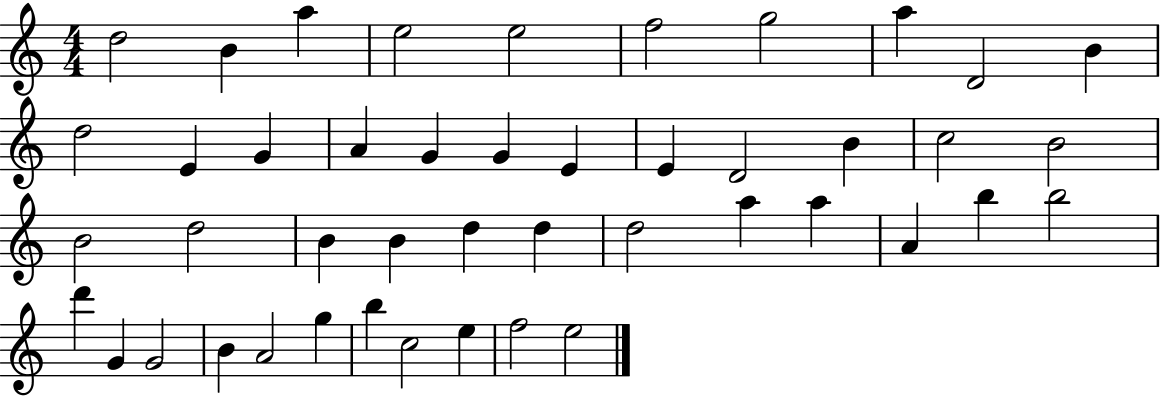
{
  \clef treble
  \numericTimeSignature
  \time 4/4
  \key c \major
  d''2 b'4 a''4 | e''2 e''2 | f''2 g''2 | a''4 d'2 b'4 | \break d''2 e'4 g'4 | a'4 g'4 g'4 e'4 | e'4 d'2 b'4 | c''2 b'2 | \break b'2 d''2 | b'4 b'4 d''4 d''4 | d''2 a''4 a''4 | a'4 b''4 b''2 | \break d'''4 g'4 g'2 | b'4 a'2 g''4 | b''4 c''2 e''4 | f''2 e''2 | \break \bar "|."
}